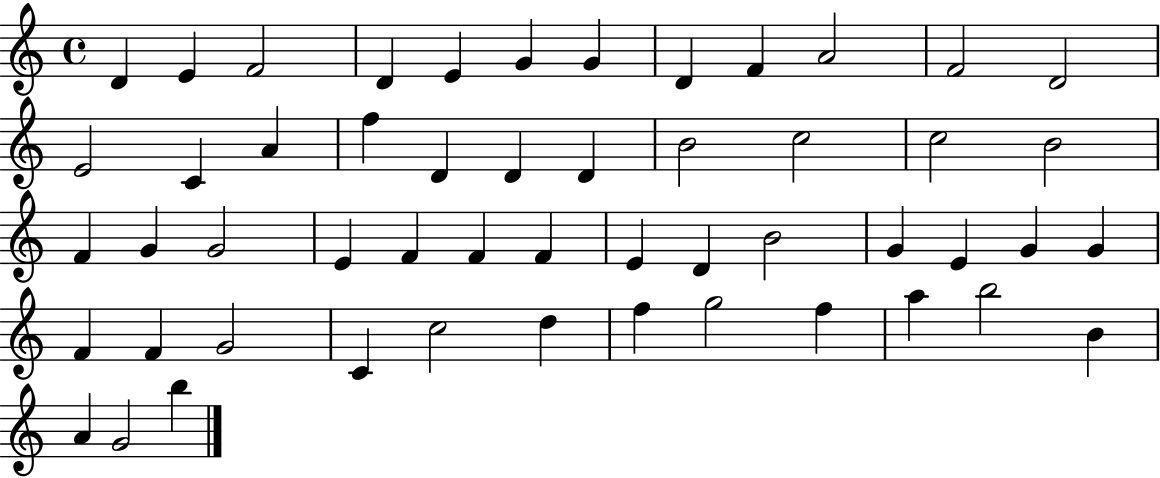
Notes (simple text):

D4/q E4/q F4/h D4/q E4/q G4/q G4/q D4/q F4/q A4/h F4/h D4/h E4/h C4/q A4/q F5/q D4/q D4/q D4/q B4/h C5/h C5/h B4/h F4/q G4/q G4/h E4/q F4/q F4/q F4/q E4/q D4/q B4/h G4/q E4/q G4/q G4/q F4/q F4/q G4/h C4/q C5/h D5/q F5/q G5/h F5/q A5/q B5/h B4/q A4/q G4/h B5/q